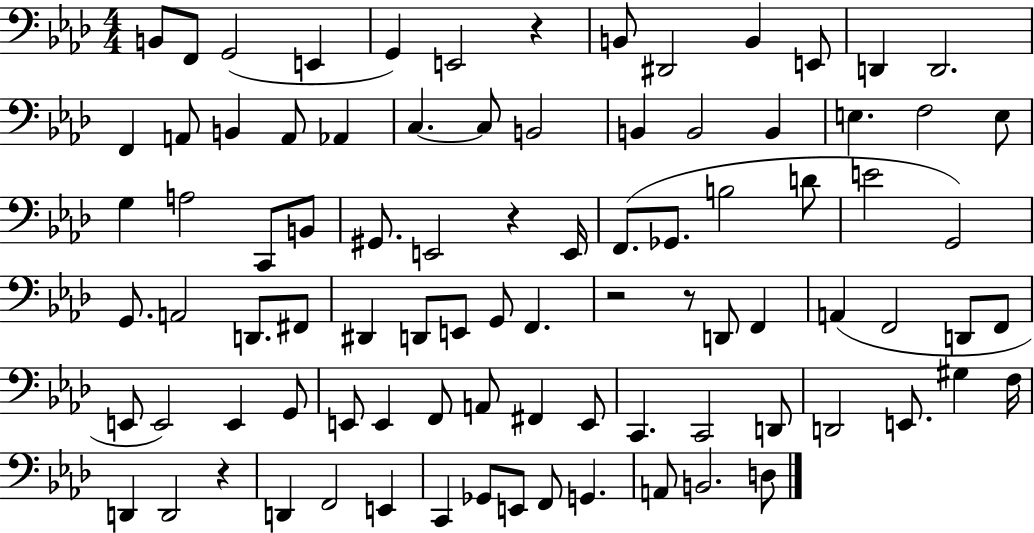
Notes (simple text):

B2/e F2/e G2/h E2/q G2/q E2/h R/q B2/e D#2/h B2/q E2/e D2/q D2/h. F2/q A2/e B2/q A2/e Ab2/q C3/q. C3/e B2/h B2/q B2/h B2/q E3/q. F3/h E3/e G3/q A3/h C2/e B2/e G#2/e. E2/h R/q E2/s F2/e. Gb2/e. B3/h D4/e E4/h G2/h G2/e. A2/h D2/e. F#2/e D#2/q D2/e E2/e G2/e F2/q. R/h R/e D2/e F2/q A2/q F2/h D2/e F2/e E2/e E2/h E2/q G2/e E2/e E2/q F2/e A2/e F#2/q E2/e C2/q. C2/h D2/e D2/h E2/e. G#3/q F3/s D2/q D2/h R/q D2/q F2/h E2/q C2/q Gb2/e E2/e F2/e G2/q. A2/e B2/h. D3/e